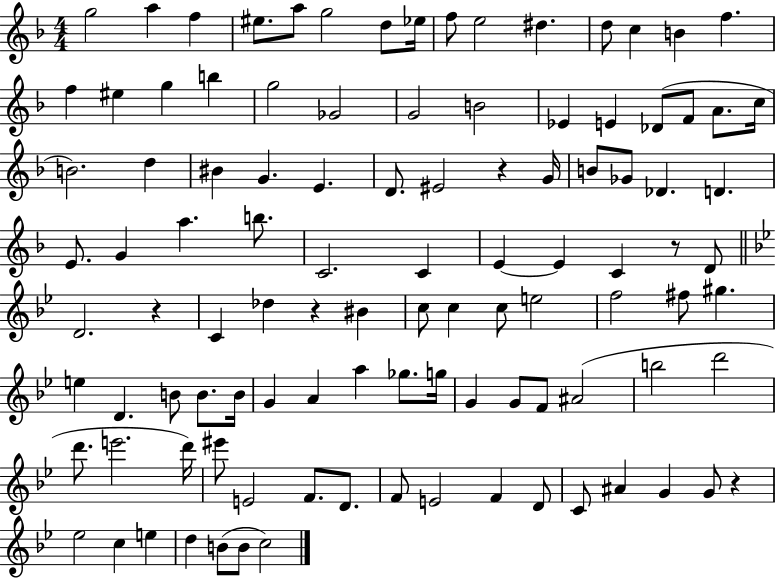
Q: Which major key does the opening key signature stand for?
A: F major